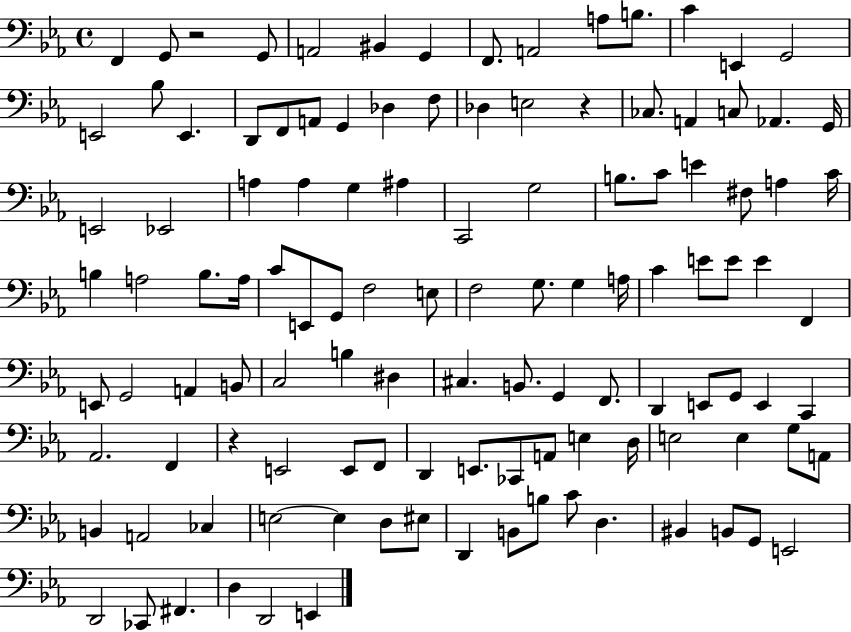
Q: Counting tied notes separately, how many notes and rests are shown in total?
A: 117